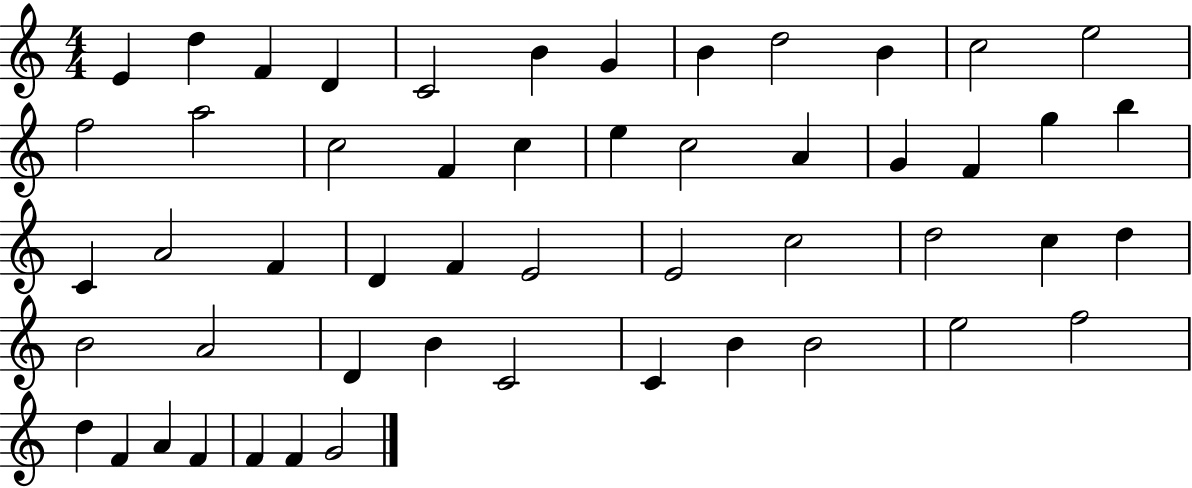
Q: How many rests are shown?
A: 0